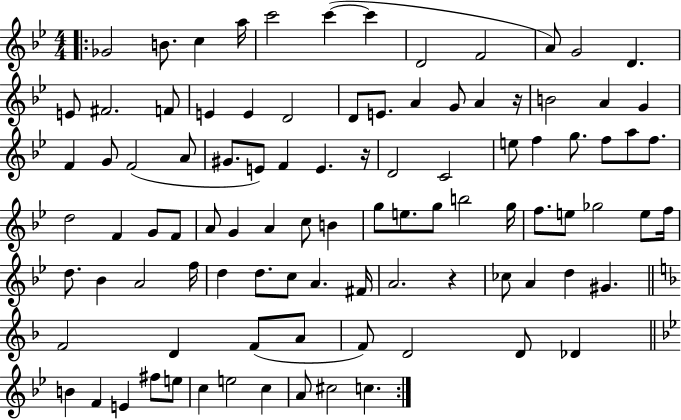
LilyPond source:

{
  \clef treble
  \numericTimeSignature
  \time 4/4
  \key bes \major
  \repeat volta 2 { \bar ".|:" ges'2 b'8. c''4 a''16 | c'''2 c'''4~( c'''4 | d'2 f'2 | a'8) g'2 d'4. | \break e'8 fis'2. f'8 | e'4 e'4 d'2 | d'8 e'8. a'4 g'8 a'4 r16 | b'2 a'4 g'4 | \break f'4 g'8 f'2( a'8 | gis'8. e'8) f'4 e'4. r16 | d'2 c'2 | e''8 f''4 g''8. f''8 a''8 f''8. | \break d''2 f'4 g'8 f'8 | a'8 g'4 a'4 c''8 b'4 | g''8 e''8. g''8 b''2 g''16 | f''8. e''8 ges''2 e''8 f''16 | \break d''8. bes'4 a'2 f''16 | d''4 d''8. c''8 a'4. fis'16 | a'2. r4 | ces''8 a'4 d''4 gis'4. | \break \bar "||" \break \key f \major f'2 d'4 f'8( a'8 | f'8) d'2 d'8 des'4 | \bar "||" \break \key bes \major b'4 f'4 e'4 fis''8 e''8 | c''4 e''2 c''4 | a'8 cis''2 c''4. | }
}